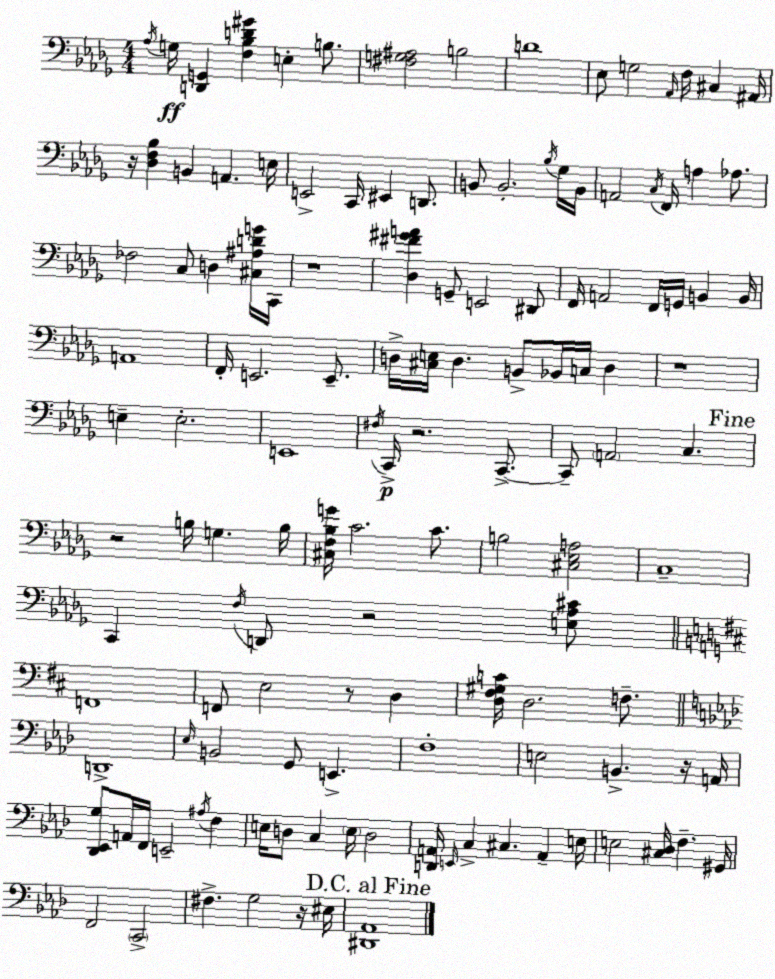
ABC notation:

X:1
T:
M:4/4
L:1/8
K:Bbm clef=bass
{/A,/2} !ff!=G,/2 [=D,,=G,,]2 [F,B,=D^G]2 .=E,2 =B,3/2 | [^F,=G,^A,]4 =B,4 | =D8 | E, =G,4 {A,,/2} F,/2 ^C,2 ^A,,/2 |
z/2 [D,F,B,]2 =B,,2 =A,,3 =E,/2 | !accent!=E,,4 C,,/2 ^E,,2 =D,,3/2 | =B,, .=B,,6 {/_B,/2} G,/2 =B,,/2 | =A,,4 {/C,/2} F,,/2 =A,2 _A,3/2 |
_F,4 C, =D,2 [^C,^A,=D=G]/2 =C,,/2 | z8 | [D,^F^G=A]2 !tenuto!=G,, =E,,4 ^D,, | F,,/2 =A,,4 F,,/2 =G,,/2 =B,,2 =B,,/2 |
=A,,8 | .F,,/2 =E,,6 !tenuto!=E,,3/2 | !accent!=D,/2 [^C,=E,]/2 =D,3 !accent!=B,, _B,,/2 =C,/2 =D,2 | z8 |
!tenuto!=E,2 .=E,6 | =E,,8 | {/^F,/2} !p!!accent!C,,/2 z6 !accent!C,,3/2- | !tenuto!C,, =A,,4 C,3 "^Fine"|
z4 =B,/2 =G,3 =B,/2 | [^C,F,B,=G]/2 =C6 =C3/2 | =B,4 [^C,E,=A,]4 | !tenuto!C,8 |
C,,2 {/F,/2} =D,, z4 [=E,A,^C] ||
K:Bm clef=bass
=F,,8 | =F,, E,4 z D,2 | [D,F,^G,=C]/2 D,6 !tenuto!=F,3/2 ||
K:Ab clef=bass
!accent!=D,,8 | {E,/2} =B,,4 G,, !accent!=E,,3 | .F,8 | =E,4 !accent!=B,,3 z/2 =A,,/2 |
[D,,E,,G,] =A,,/2 F,,/2 !tenuto!=E,,4 {/^A,/2} F,2 | =E,/2 =D, C,2 =E,/2 =D,4 | [=D,,=A,,]/2 {=E,,/2} !accent!C,2 ^C,3 !tenuto!=A,,2 =E,/2 | =E,4 [^C,D,]/2 !tenuto!F,3 ^G,,/2 |
F,,4 !accent!C,,4 | !accent!^F,3 G,4 z/2 ^E,/2 | [^D,,A,,]8 "^D.C. al Fine"|]